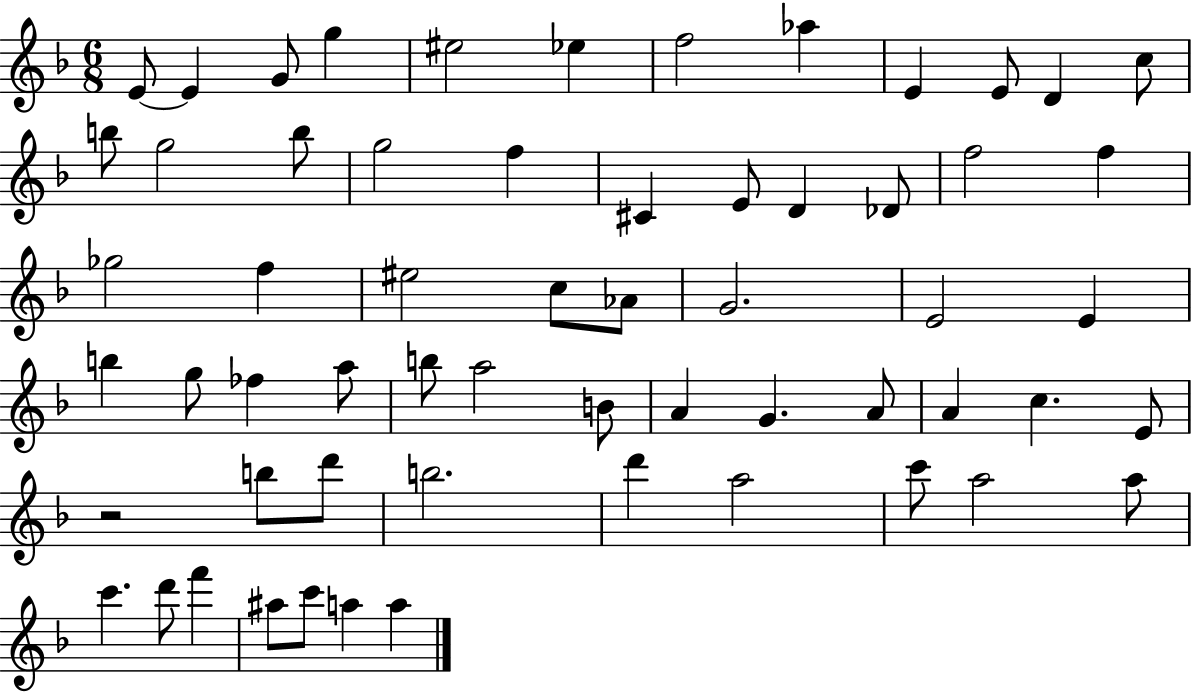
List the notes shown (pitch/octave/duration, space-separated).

E4/e E4/q G4/e G5/q E#5/h Eb5/q F5/h Ab5/q E4/q E4/e D4/q C5/e B5/e G5/h B5/e G5/h F5/q C#4/q E4/e D4/q Db4/e F5/h F5/q Gb5/h F5/q E#5/h C5/e Ab4/e G4/h. E4/h E4/q B5/q G5/e Fb5/q A5/e B5/e A5/h B4/e A4/q G4/q. A4/e A4/q C5/q. E4/e R/h B5/e D6/e B5/h. D6/q A5/h C6/e A5/h A5/e C6/q. D6/e F6/q A#5/e C6/e A5/q A5/q